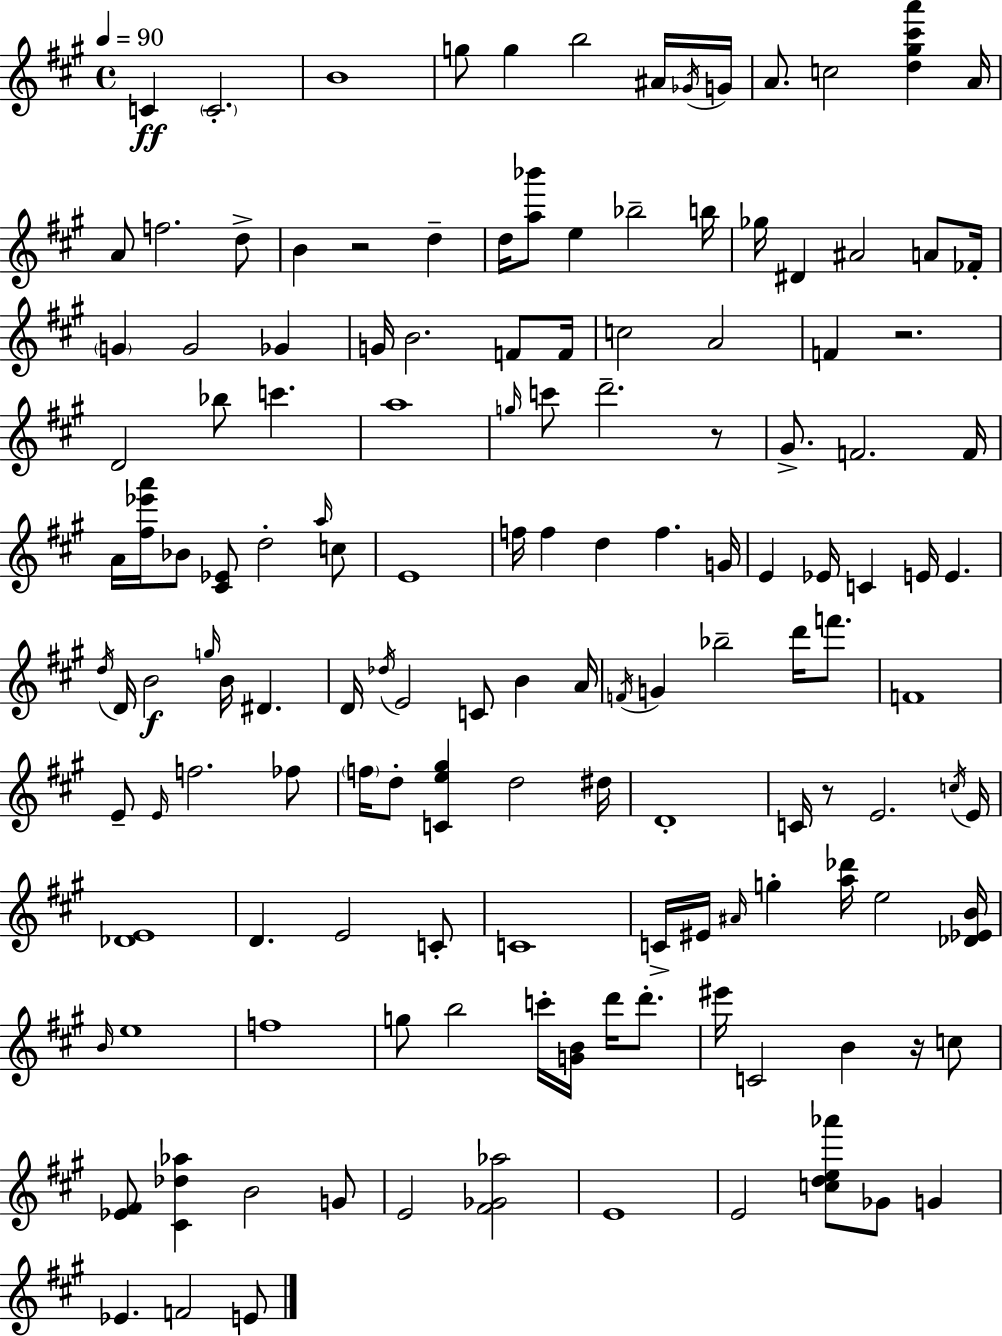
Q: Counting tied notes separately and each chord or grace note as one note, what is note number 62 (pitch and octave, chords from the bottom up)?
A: E4